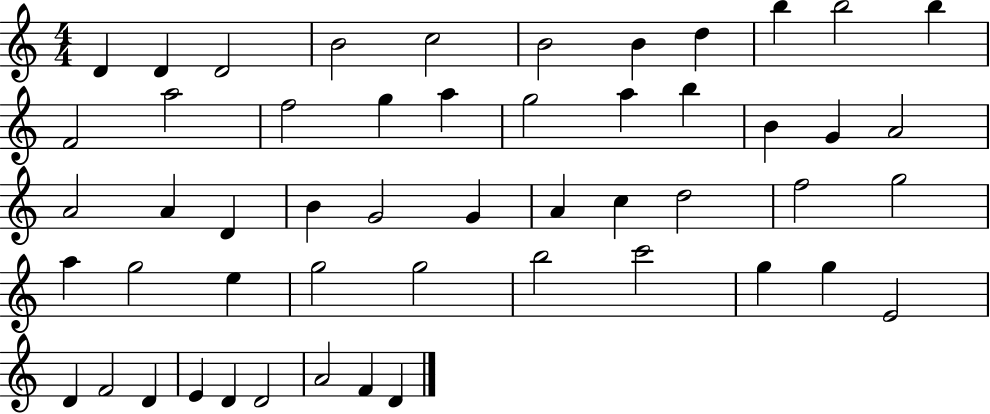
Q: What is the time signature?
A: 4/4